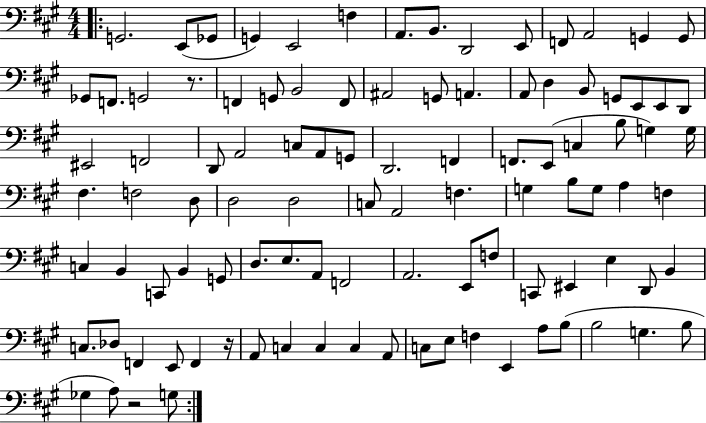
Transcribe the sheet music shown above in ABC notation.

X:1
T:
M:4/4
L:1/8
K:A clef=bass
|: =G,,6 (E,, _G,, | =G,,2) E,,4 =F,2 | A,,3/2 B,,3/2 D,,4 E,, | =F,, A,,4 =G,,2 =G,, |
_G,, =F,,3/2 =G,,4 z3/2 | =F,,2 =G,, B,,4 =F,, | ^A,,4 =G,, =A,,3 | A,, D,2 B,, =G,, E,, E,, D,, |
^E,,4 =F,,4 | D,, A,,4 =C, A,, =G,, | D,,6 =F,,2 | =F,,3/2 (E,, =C,2 B, =G,2) =G,/2 |
F,3 =F,4 D, | D,4 D,4 | =C, A,,4 =F,3 | =G,2 B, =G, A,2 =F,2 |
=C,2 B,,2 =C,, B,,2 =G,, | D,3/2 E,3/2 A,, =F,,4 | A,,6 E,, =F, | =C,, ^E,,2 =E,2 D,, B,,2 |
=C,3/2 _D, =F,,2 E,, =F,,2 z/2 | A,, =C,2 =C,2 =C,2 A,, | =C, E, =F,2 E,,2 A, (B, | B,4 =G,3 B, |
_G,2 A,) z4 =G, :|